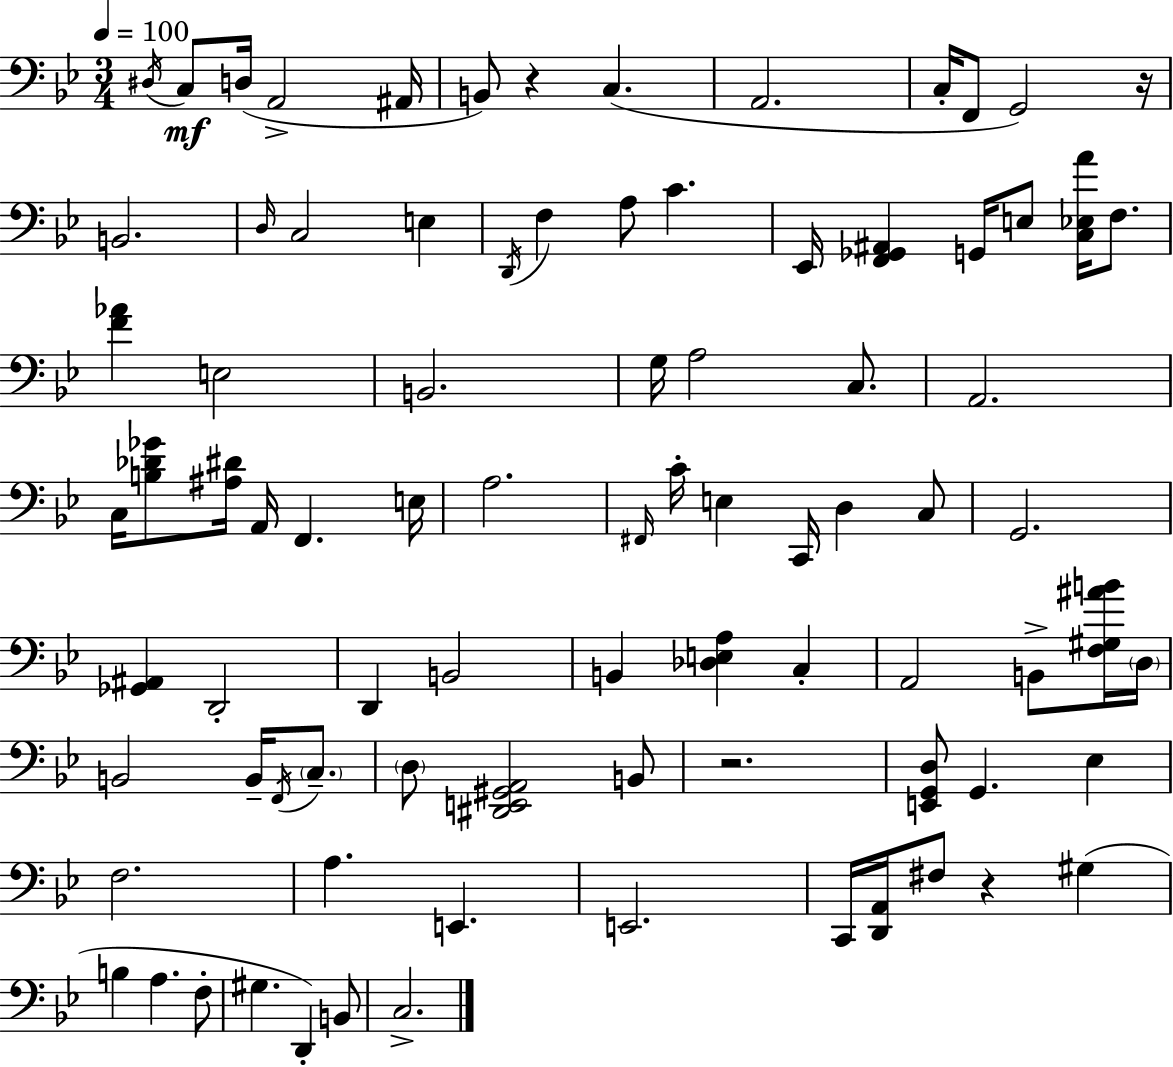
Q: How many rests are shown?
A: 4